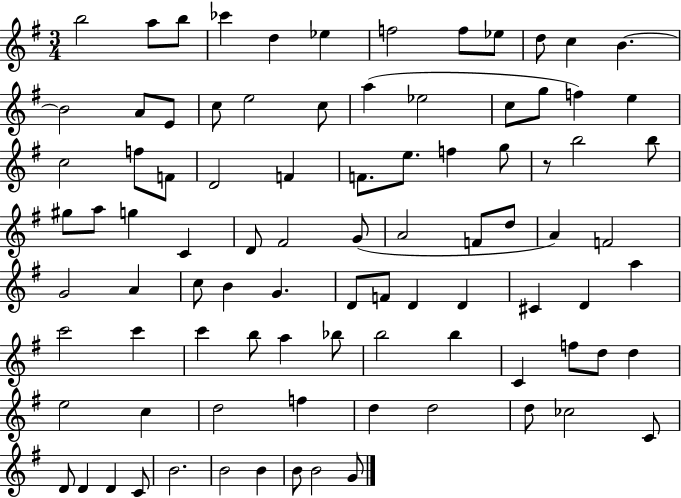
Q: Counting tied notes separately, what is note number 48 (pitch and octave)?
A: G4